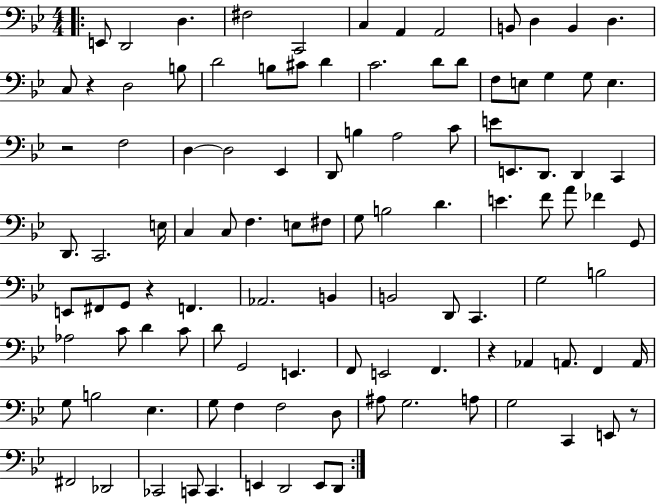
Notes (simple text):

E2/e D2/h D3/q. F#3/h C2/h C3/q A2/q A2/h B2/e D3/q B2/q D3/q. C3/e R/q D3/h B3/e D4/h B3/e C#4/e D4/q C4/h. D4/e D4/e F3/e E3/e G3/q G3/e E3/q. R/h F3/h D3/q D3/h Eb2/q D2/e B3/q A3/h C4/e E4/e E2/e. D2/e. D2/q C2/q D2/e. C2/h. E3/s C3/q C3/e F3/q. E3/e F#3/e G3/e B3/h D4/q. E4/q. F4/e A4/e Fb4/q G2/e E2/e F#2/e G2/e R/q F2/q. Ab2/h. B2/q B2/h D2/e C2/q. G3/h B3/h Ab3/h C4/e D4/q C4/e D4/e G2/h E2/q. F2/e E2/h F2/q. R/q Ab2/q A2/e. F2/q A2/s G3/e B3/h Eb3/q. G3/e F3/q F3/h D3/e A#3/e G3/h. A3/e G3/h C2/q E2/e R/e F#2/h Db2/h Cb2/h C2/e C2/q. E2/q D2/h E2/e D2/e